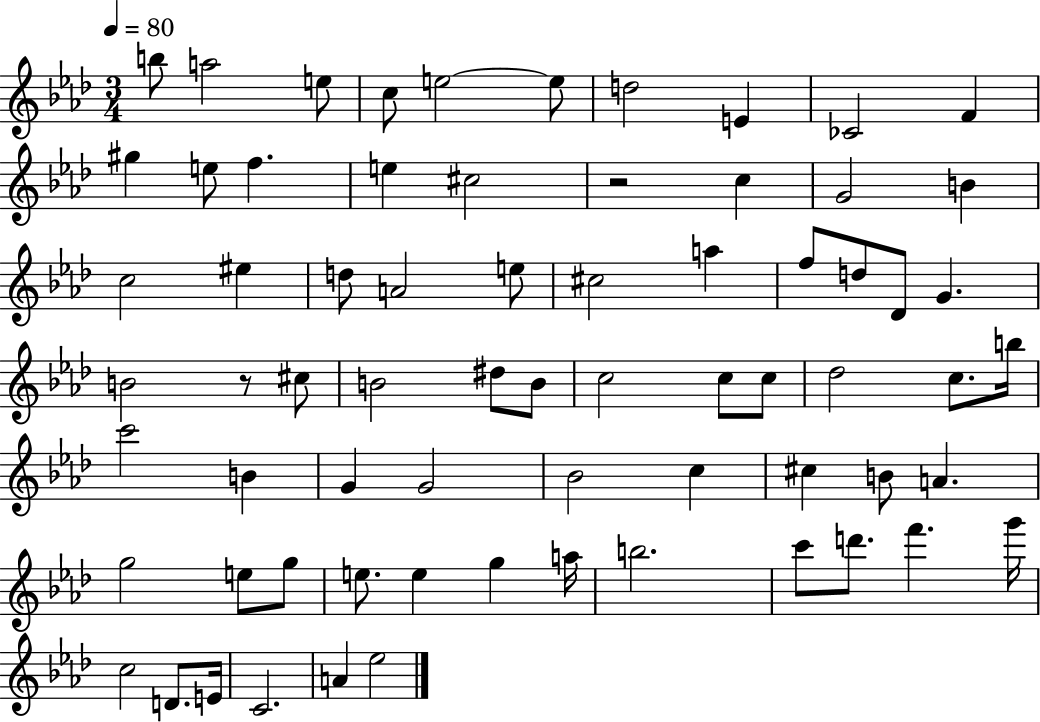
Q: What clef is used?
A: treble